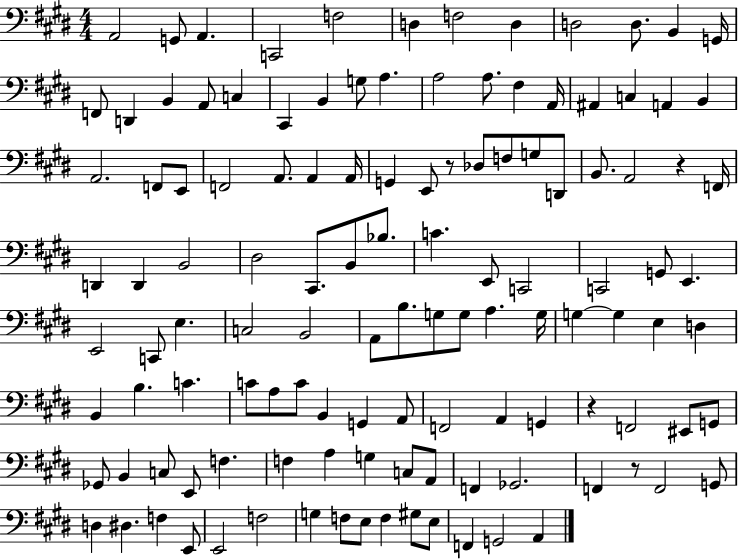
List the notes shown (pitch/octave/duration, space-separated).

A2/h G2/e A2/q. C2/h F3/h D3/q F3/h D3/q D3/h D3/e. B2/q G2/s F2/e D2/q B2/q A2/e C3/q C#2/q B2/q G3/e A3/q. A3/h A3/e. F#3/q A2/s A#2/q C3/q A2/q B2/q A2/h. F2/e E2/e F2/h A2/e. A2/q A2/s G2/q E2/e R/e Db3/e F3/e G3/e D2/e B2/e. A2/h R/q F2/s D2/q D2/q B2/h D#3/h C#2/e. B2/e Bb3/e. C4/q. E2/e C2/h C2/h G2/e E2/q. E2/h C2/e E3/q. C3/h B2/h A2/e B3/e. G3/e G3/e A3/q. G3/s G3/q G3/q E3/q D3/q B2/q B3/q. C4/q. C4/e A3/e C4/e B2/q G2/q A2/e F2/h A2/q G2/q R/q F2/h E#2/e G2/e Gb2/e B2/q C3/e E2/e F3/q. F3/q A3/q G3/q C3/e A2/e F2/q Gb2/h. F2/q R/e F2/h G2/e D3/q D#3/q. F3/q E2/e E2/h F3/h G3/q F3/e E3/e F3/q G#3/e E3/e F2/q G2/h A2/q